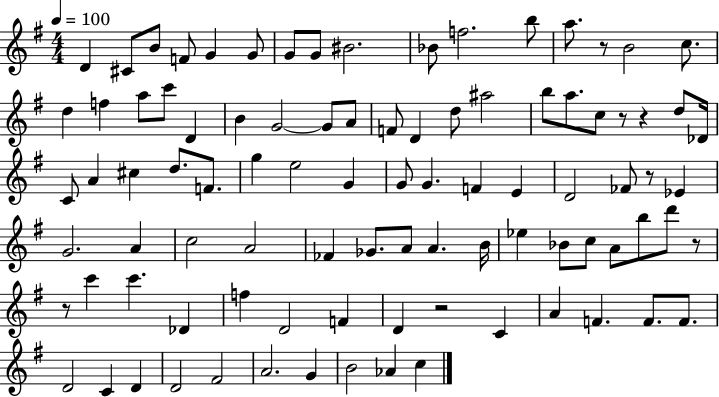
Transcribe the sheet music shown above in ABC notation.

X:1
T:
M:4/4
L:1/8
Q:1/4=100
K:G
D2 ^C B =F G2 G | G G ^B6 | _B =f6 =b | a3/2 z B4 c3/2 |
d2 =f2 a c' D2 | B2 G4- G A | =F D2 d ^a4 | b a3/2 c z z2 d _D/2 |
C A2 ^c2 d3/2 =F3/2 | g2 e4 G2 | G G3 =F2 E2 | D4 _F z _E2 |
G6 A2 | c4 A4 | _F2 _G3/2 A A3 B/2 | _e2 _B c A =b d' z |
z c'2 c'3 _D2 | =f2 D4 =F2 | D2 z4 C2 | A2 =F3 =F3/2 =F3/2 |
D4 C2 D2 | D4 F4 | A6 G2 | B4 _A2 c2 |]